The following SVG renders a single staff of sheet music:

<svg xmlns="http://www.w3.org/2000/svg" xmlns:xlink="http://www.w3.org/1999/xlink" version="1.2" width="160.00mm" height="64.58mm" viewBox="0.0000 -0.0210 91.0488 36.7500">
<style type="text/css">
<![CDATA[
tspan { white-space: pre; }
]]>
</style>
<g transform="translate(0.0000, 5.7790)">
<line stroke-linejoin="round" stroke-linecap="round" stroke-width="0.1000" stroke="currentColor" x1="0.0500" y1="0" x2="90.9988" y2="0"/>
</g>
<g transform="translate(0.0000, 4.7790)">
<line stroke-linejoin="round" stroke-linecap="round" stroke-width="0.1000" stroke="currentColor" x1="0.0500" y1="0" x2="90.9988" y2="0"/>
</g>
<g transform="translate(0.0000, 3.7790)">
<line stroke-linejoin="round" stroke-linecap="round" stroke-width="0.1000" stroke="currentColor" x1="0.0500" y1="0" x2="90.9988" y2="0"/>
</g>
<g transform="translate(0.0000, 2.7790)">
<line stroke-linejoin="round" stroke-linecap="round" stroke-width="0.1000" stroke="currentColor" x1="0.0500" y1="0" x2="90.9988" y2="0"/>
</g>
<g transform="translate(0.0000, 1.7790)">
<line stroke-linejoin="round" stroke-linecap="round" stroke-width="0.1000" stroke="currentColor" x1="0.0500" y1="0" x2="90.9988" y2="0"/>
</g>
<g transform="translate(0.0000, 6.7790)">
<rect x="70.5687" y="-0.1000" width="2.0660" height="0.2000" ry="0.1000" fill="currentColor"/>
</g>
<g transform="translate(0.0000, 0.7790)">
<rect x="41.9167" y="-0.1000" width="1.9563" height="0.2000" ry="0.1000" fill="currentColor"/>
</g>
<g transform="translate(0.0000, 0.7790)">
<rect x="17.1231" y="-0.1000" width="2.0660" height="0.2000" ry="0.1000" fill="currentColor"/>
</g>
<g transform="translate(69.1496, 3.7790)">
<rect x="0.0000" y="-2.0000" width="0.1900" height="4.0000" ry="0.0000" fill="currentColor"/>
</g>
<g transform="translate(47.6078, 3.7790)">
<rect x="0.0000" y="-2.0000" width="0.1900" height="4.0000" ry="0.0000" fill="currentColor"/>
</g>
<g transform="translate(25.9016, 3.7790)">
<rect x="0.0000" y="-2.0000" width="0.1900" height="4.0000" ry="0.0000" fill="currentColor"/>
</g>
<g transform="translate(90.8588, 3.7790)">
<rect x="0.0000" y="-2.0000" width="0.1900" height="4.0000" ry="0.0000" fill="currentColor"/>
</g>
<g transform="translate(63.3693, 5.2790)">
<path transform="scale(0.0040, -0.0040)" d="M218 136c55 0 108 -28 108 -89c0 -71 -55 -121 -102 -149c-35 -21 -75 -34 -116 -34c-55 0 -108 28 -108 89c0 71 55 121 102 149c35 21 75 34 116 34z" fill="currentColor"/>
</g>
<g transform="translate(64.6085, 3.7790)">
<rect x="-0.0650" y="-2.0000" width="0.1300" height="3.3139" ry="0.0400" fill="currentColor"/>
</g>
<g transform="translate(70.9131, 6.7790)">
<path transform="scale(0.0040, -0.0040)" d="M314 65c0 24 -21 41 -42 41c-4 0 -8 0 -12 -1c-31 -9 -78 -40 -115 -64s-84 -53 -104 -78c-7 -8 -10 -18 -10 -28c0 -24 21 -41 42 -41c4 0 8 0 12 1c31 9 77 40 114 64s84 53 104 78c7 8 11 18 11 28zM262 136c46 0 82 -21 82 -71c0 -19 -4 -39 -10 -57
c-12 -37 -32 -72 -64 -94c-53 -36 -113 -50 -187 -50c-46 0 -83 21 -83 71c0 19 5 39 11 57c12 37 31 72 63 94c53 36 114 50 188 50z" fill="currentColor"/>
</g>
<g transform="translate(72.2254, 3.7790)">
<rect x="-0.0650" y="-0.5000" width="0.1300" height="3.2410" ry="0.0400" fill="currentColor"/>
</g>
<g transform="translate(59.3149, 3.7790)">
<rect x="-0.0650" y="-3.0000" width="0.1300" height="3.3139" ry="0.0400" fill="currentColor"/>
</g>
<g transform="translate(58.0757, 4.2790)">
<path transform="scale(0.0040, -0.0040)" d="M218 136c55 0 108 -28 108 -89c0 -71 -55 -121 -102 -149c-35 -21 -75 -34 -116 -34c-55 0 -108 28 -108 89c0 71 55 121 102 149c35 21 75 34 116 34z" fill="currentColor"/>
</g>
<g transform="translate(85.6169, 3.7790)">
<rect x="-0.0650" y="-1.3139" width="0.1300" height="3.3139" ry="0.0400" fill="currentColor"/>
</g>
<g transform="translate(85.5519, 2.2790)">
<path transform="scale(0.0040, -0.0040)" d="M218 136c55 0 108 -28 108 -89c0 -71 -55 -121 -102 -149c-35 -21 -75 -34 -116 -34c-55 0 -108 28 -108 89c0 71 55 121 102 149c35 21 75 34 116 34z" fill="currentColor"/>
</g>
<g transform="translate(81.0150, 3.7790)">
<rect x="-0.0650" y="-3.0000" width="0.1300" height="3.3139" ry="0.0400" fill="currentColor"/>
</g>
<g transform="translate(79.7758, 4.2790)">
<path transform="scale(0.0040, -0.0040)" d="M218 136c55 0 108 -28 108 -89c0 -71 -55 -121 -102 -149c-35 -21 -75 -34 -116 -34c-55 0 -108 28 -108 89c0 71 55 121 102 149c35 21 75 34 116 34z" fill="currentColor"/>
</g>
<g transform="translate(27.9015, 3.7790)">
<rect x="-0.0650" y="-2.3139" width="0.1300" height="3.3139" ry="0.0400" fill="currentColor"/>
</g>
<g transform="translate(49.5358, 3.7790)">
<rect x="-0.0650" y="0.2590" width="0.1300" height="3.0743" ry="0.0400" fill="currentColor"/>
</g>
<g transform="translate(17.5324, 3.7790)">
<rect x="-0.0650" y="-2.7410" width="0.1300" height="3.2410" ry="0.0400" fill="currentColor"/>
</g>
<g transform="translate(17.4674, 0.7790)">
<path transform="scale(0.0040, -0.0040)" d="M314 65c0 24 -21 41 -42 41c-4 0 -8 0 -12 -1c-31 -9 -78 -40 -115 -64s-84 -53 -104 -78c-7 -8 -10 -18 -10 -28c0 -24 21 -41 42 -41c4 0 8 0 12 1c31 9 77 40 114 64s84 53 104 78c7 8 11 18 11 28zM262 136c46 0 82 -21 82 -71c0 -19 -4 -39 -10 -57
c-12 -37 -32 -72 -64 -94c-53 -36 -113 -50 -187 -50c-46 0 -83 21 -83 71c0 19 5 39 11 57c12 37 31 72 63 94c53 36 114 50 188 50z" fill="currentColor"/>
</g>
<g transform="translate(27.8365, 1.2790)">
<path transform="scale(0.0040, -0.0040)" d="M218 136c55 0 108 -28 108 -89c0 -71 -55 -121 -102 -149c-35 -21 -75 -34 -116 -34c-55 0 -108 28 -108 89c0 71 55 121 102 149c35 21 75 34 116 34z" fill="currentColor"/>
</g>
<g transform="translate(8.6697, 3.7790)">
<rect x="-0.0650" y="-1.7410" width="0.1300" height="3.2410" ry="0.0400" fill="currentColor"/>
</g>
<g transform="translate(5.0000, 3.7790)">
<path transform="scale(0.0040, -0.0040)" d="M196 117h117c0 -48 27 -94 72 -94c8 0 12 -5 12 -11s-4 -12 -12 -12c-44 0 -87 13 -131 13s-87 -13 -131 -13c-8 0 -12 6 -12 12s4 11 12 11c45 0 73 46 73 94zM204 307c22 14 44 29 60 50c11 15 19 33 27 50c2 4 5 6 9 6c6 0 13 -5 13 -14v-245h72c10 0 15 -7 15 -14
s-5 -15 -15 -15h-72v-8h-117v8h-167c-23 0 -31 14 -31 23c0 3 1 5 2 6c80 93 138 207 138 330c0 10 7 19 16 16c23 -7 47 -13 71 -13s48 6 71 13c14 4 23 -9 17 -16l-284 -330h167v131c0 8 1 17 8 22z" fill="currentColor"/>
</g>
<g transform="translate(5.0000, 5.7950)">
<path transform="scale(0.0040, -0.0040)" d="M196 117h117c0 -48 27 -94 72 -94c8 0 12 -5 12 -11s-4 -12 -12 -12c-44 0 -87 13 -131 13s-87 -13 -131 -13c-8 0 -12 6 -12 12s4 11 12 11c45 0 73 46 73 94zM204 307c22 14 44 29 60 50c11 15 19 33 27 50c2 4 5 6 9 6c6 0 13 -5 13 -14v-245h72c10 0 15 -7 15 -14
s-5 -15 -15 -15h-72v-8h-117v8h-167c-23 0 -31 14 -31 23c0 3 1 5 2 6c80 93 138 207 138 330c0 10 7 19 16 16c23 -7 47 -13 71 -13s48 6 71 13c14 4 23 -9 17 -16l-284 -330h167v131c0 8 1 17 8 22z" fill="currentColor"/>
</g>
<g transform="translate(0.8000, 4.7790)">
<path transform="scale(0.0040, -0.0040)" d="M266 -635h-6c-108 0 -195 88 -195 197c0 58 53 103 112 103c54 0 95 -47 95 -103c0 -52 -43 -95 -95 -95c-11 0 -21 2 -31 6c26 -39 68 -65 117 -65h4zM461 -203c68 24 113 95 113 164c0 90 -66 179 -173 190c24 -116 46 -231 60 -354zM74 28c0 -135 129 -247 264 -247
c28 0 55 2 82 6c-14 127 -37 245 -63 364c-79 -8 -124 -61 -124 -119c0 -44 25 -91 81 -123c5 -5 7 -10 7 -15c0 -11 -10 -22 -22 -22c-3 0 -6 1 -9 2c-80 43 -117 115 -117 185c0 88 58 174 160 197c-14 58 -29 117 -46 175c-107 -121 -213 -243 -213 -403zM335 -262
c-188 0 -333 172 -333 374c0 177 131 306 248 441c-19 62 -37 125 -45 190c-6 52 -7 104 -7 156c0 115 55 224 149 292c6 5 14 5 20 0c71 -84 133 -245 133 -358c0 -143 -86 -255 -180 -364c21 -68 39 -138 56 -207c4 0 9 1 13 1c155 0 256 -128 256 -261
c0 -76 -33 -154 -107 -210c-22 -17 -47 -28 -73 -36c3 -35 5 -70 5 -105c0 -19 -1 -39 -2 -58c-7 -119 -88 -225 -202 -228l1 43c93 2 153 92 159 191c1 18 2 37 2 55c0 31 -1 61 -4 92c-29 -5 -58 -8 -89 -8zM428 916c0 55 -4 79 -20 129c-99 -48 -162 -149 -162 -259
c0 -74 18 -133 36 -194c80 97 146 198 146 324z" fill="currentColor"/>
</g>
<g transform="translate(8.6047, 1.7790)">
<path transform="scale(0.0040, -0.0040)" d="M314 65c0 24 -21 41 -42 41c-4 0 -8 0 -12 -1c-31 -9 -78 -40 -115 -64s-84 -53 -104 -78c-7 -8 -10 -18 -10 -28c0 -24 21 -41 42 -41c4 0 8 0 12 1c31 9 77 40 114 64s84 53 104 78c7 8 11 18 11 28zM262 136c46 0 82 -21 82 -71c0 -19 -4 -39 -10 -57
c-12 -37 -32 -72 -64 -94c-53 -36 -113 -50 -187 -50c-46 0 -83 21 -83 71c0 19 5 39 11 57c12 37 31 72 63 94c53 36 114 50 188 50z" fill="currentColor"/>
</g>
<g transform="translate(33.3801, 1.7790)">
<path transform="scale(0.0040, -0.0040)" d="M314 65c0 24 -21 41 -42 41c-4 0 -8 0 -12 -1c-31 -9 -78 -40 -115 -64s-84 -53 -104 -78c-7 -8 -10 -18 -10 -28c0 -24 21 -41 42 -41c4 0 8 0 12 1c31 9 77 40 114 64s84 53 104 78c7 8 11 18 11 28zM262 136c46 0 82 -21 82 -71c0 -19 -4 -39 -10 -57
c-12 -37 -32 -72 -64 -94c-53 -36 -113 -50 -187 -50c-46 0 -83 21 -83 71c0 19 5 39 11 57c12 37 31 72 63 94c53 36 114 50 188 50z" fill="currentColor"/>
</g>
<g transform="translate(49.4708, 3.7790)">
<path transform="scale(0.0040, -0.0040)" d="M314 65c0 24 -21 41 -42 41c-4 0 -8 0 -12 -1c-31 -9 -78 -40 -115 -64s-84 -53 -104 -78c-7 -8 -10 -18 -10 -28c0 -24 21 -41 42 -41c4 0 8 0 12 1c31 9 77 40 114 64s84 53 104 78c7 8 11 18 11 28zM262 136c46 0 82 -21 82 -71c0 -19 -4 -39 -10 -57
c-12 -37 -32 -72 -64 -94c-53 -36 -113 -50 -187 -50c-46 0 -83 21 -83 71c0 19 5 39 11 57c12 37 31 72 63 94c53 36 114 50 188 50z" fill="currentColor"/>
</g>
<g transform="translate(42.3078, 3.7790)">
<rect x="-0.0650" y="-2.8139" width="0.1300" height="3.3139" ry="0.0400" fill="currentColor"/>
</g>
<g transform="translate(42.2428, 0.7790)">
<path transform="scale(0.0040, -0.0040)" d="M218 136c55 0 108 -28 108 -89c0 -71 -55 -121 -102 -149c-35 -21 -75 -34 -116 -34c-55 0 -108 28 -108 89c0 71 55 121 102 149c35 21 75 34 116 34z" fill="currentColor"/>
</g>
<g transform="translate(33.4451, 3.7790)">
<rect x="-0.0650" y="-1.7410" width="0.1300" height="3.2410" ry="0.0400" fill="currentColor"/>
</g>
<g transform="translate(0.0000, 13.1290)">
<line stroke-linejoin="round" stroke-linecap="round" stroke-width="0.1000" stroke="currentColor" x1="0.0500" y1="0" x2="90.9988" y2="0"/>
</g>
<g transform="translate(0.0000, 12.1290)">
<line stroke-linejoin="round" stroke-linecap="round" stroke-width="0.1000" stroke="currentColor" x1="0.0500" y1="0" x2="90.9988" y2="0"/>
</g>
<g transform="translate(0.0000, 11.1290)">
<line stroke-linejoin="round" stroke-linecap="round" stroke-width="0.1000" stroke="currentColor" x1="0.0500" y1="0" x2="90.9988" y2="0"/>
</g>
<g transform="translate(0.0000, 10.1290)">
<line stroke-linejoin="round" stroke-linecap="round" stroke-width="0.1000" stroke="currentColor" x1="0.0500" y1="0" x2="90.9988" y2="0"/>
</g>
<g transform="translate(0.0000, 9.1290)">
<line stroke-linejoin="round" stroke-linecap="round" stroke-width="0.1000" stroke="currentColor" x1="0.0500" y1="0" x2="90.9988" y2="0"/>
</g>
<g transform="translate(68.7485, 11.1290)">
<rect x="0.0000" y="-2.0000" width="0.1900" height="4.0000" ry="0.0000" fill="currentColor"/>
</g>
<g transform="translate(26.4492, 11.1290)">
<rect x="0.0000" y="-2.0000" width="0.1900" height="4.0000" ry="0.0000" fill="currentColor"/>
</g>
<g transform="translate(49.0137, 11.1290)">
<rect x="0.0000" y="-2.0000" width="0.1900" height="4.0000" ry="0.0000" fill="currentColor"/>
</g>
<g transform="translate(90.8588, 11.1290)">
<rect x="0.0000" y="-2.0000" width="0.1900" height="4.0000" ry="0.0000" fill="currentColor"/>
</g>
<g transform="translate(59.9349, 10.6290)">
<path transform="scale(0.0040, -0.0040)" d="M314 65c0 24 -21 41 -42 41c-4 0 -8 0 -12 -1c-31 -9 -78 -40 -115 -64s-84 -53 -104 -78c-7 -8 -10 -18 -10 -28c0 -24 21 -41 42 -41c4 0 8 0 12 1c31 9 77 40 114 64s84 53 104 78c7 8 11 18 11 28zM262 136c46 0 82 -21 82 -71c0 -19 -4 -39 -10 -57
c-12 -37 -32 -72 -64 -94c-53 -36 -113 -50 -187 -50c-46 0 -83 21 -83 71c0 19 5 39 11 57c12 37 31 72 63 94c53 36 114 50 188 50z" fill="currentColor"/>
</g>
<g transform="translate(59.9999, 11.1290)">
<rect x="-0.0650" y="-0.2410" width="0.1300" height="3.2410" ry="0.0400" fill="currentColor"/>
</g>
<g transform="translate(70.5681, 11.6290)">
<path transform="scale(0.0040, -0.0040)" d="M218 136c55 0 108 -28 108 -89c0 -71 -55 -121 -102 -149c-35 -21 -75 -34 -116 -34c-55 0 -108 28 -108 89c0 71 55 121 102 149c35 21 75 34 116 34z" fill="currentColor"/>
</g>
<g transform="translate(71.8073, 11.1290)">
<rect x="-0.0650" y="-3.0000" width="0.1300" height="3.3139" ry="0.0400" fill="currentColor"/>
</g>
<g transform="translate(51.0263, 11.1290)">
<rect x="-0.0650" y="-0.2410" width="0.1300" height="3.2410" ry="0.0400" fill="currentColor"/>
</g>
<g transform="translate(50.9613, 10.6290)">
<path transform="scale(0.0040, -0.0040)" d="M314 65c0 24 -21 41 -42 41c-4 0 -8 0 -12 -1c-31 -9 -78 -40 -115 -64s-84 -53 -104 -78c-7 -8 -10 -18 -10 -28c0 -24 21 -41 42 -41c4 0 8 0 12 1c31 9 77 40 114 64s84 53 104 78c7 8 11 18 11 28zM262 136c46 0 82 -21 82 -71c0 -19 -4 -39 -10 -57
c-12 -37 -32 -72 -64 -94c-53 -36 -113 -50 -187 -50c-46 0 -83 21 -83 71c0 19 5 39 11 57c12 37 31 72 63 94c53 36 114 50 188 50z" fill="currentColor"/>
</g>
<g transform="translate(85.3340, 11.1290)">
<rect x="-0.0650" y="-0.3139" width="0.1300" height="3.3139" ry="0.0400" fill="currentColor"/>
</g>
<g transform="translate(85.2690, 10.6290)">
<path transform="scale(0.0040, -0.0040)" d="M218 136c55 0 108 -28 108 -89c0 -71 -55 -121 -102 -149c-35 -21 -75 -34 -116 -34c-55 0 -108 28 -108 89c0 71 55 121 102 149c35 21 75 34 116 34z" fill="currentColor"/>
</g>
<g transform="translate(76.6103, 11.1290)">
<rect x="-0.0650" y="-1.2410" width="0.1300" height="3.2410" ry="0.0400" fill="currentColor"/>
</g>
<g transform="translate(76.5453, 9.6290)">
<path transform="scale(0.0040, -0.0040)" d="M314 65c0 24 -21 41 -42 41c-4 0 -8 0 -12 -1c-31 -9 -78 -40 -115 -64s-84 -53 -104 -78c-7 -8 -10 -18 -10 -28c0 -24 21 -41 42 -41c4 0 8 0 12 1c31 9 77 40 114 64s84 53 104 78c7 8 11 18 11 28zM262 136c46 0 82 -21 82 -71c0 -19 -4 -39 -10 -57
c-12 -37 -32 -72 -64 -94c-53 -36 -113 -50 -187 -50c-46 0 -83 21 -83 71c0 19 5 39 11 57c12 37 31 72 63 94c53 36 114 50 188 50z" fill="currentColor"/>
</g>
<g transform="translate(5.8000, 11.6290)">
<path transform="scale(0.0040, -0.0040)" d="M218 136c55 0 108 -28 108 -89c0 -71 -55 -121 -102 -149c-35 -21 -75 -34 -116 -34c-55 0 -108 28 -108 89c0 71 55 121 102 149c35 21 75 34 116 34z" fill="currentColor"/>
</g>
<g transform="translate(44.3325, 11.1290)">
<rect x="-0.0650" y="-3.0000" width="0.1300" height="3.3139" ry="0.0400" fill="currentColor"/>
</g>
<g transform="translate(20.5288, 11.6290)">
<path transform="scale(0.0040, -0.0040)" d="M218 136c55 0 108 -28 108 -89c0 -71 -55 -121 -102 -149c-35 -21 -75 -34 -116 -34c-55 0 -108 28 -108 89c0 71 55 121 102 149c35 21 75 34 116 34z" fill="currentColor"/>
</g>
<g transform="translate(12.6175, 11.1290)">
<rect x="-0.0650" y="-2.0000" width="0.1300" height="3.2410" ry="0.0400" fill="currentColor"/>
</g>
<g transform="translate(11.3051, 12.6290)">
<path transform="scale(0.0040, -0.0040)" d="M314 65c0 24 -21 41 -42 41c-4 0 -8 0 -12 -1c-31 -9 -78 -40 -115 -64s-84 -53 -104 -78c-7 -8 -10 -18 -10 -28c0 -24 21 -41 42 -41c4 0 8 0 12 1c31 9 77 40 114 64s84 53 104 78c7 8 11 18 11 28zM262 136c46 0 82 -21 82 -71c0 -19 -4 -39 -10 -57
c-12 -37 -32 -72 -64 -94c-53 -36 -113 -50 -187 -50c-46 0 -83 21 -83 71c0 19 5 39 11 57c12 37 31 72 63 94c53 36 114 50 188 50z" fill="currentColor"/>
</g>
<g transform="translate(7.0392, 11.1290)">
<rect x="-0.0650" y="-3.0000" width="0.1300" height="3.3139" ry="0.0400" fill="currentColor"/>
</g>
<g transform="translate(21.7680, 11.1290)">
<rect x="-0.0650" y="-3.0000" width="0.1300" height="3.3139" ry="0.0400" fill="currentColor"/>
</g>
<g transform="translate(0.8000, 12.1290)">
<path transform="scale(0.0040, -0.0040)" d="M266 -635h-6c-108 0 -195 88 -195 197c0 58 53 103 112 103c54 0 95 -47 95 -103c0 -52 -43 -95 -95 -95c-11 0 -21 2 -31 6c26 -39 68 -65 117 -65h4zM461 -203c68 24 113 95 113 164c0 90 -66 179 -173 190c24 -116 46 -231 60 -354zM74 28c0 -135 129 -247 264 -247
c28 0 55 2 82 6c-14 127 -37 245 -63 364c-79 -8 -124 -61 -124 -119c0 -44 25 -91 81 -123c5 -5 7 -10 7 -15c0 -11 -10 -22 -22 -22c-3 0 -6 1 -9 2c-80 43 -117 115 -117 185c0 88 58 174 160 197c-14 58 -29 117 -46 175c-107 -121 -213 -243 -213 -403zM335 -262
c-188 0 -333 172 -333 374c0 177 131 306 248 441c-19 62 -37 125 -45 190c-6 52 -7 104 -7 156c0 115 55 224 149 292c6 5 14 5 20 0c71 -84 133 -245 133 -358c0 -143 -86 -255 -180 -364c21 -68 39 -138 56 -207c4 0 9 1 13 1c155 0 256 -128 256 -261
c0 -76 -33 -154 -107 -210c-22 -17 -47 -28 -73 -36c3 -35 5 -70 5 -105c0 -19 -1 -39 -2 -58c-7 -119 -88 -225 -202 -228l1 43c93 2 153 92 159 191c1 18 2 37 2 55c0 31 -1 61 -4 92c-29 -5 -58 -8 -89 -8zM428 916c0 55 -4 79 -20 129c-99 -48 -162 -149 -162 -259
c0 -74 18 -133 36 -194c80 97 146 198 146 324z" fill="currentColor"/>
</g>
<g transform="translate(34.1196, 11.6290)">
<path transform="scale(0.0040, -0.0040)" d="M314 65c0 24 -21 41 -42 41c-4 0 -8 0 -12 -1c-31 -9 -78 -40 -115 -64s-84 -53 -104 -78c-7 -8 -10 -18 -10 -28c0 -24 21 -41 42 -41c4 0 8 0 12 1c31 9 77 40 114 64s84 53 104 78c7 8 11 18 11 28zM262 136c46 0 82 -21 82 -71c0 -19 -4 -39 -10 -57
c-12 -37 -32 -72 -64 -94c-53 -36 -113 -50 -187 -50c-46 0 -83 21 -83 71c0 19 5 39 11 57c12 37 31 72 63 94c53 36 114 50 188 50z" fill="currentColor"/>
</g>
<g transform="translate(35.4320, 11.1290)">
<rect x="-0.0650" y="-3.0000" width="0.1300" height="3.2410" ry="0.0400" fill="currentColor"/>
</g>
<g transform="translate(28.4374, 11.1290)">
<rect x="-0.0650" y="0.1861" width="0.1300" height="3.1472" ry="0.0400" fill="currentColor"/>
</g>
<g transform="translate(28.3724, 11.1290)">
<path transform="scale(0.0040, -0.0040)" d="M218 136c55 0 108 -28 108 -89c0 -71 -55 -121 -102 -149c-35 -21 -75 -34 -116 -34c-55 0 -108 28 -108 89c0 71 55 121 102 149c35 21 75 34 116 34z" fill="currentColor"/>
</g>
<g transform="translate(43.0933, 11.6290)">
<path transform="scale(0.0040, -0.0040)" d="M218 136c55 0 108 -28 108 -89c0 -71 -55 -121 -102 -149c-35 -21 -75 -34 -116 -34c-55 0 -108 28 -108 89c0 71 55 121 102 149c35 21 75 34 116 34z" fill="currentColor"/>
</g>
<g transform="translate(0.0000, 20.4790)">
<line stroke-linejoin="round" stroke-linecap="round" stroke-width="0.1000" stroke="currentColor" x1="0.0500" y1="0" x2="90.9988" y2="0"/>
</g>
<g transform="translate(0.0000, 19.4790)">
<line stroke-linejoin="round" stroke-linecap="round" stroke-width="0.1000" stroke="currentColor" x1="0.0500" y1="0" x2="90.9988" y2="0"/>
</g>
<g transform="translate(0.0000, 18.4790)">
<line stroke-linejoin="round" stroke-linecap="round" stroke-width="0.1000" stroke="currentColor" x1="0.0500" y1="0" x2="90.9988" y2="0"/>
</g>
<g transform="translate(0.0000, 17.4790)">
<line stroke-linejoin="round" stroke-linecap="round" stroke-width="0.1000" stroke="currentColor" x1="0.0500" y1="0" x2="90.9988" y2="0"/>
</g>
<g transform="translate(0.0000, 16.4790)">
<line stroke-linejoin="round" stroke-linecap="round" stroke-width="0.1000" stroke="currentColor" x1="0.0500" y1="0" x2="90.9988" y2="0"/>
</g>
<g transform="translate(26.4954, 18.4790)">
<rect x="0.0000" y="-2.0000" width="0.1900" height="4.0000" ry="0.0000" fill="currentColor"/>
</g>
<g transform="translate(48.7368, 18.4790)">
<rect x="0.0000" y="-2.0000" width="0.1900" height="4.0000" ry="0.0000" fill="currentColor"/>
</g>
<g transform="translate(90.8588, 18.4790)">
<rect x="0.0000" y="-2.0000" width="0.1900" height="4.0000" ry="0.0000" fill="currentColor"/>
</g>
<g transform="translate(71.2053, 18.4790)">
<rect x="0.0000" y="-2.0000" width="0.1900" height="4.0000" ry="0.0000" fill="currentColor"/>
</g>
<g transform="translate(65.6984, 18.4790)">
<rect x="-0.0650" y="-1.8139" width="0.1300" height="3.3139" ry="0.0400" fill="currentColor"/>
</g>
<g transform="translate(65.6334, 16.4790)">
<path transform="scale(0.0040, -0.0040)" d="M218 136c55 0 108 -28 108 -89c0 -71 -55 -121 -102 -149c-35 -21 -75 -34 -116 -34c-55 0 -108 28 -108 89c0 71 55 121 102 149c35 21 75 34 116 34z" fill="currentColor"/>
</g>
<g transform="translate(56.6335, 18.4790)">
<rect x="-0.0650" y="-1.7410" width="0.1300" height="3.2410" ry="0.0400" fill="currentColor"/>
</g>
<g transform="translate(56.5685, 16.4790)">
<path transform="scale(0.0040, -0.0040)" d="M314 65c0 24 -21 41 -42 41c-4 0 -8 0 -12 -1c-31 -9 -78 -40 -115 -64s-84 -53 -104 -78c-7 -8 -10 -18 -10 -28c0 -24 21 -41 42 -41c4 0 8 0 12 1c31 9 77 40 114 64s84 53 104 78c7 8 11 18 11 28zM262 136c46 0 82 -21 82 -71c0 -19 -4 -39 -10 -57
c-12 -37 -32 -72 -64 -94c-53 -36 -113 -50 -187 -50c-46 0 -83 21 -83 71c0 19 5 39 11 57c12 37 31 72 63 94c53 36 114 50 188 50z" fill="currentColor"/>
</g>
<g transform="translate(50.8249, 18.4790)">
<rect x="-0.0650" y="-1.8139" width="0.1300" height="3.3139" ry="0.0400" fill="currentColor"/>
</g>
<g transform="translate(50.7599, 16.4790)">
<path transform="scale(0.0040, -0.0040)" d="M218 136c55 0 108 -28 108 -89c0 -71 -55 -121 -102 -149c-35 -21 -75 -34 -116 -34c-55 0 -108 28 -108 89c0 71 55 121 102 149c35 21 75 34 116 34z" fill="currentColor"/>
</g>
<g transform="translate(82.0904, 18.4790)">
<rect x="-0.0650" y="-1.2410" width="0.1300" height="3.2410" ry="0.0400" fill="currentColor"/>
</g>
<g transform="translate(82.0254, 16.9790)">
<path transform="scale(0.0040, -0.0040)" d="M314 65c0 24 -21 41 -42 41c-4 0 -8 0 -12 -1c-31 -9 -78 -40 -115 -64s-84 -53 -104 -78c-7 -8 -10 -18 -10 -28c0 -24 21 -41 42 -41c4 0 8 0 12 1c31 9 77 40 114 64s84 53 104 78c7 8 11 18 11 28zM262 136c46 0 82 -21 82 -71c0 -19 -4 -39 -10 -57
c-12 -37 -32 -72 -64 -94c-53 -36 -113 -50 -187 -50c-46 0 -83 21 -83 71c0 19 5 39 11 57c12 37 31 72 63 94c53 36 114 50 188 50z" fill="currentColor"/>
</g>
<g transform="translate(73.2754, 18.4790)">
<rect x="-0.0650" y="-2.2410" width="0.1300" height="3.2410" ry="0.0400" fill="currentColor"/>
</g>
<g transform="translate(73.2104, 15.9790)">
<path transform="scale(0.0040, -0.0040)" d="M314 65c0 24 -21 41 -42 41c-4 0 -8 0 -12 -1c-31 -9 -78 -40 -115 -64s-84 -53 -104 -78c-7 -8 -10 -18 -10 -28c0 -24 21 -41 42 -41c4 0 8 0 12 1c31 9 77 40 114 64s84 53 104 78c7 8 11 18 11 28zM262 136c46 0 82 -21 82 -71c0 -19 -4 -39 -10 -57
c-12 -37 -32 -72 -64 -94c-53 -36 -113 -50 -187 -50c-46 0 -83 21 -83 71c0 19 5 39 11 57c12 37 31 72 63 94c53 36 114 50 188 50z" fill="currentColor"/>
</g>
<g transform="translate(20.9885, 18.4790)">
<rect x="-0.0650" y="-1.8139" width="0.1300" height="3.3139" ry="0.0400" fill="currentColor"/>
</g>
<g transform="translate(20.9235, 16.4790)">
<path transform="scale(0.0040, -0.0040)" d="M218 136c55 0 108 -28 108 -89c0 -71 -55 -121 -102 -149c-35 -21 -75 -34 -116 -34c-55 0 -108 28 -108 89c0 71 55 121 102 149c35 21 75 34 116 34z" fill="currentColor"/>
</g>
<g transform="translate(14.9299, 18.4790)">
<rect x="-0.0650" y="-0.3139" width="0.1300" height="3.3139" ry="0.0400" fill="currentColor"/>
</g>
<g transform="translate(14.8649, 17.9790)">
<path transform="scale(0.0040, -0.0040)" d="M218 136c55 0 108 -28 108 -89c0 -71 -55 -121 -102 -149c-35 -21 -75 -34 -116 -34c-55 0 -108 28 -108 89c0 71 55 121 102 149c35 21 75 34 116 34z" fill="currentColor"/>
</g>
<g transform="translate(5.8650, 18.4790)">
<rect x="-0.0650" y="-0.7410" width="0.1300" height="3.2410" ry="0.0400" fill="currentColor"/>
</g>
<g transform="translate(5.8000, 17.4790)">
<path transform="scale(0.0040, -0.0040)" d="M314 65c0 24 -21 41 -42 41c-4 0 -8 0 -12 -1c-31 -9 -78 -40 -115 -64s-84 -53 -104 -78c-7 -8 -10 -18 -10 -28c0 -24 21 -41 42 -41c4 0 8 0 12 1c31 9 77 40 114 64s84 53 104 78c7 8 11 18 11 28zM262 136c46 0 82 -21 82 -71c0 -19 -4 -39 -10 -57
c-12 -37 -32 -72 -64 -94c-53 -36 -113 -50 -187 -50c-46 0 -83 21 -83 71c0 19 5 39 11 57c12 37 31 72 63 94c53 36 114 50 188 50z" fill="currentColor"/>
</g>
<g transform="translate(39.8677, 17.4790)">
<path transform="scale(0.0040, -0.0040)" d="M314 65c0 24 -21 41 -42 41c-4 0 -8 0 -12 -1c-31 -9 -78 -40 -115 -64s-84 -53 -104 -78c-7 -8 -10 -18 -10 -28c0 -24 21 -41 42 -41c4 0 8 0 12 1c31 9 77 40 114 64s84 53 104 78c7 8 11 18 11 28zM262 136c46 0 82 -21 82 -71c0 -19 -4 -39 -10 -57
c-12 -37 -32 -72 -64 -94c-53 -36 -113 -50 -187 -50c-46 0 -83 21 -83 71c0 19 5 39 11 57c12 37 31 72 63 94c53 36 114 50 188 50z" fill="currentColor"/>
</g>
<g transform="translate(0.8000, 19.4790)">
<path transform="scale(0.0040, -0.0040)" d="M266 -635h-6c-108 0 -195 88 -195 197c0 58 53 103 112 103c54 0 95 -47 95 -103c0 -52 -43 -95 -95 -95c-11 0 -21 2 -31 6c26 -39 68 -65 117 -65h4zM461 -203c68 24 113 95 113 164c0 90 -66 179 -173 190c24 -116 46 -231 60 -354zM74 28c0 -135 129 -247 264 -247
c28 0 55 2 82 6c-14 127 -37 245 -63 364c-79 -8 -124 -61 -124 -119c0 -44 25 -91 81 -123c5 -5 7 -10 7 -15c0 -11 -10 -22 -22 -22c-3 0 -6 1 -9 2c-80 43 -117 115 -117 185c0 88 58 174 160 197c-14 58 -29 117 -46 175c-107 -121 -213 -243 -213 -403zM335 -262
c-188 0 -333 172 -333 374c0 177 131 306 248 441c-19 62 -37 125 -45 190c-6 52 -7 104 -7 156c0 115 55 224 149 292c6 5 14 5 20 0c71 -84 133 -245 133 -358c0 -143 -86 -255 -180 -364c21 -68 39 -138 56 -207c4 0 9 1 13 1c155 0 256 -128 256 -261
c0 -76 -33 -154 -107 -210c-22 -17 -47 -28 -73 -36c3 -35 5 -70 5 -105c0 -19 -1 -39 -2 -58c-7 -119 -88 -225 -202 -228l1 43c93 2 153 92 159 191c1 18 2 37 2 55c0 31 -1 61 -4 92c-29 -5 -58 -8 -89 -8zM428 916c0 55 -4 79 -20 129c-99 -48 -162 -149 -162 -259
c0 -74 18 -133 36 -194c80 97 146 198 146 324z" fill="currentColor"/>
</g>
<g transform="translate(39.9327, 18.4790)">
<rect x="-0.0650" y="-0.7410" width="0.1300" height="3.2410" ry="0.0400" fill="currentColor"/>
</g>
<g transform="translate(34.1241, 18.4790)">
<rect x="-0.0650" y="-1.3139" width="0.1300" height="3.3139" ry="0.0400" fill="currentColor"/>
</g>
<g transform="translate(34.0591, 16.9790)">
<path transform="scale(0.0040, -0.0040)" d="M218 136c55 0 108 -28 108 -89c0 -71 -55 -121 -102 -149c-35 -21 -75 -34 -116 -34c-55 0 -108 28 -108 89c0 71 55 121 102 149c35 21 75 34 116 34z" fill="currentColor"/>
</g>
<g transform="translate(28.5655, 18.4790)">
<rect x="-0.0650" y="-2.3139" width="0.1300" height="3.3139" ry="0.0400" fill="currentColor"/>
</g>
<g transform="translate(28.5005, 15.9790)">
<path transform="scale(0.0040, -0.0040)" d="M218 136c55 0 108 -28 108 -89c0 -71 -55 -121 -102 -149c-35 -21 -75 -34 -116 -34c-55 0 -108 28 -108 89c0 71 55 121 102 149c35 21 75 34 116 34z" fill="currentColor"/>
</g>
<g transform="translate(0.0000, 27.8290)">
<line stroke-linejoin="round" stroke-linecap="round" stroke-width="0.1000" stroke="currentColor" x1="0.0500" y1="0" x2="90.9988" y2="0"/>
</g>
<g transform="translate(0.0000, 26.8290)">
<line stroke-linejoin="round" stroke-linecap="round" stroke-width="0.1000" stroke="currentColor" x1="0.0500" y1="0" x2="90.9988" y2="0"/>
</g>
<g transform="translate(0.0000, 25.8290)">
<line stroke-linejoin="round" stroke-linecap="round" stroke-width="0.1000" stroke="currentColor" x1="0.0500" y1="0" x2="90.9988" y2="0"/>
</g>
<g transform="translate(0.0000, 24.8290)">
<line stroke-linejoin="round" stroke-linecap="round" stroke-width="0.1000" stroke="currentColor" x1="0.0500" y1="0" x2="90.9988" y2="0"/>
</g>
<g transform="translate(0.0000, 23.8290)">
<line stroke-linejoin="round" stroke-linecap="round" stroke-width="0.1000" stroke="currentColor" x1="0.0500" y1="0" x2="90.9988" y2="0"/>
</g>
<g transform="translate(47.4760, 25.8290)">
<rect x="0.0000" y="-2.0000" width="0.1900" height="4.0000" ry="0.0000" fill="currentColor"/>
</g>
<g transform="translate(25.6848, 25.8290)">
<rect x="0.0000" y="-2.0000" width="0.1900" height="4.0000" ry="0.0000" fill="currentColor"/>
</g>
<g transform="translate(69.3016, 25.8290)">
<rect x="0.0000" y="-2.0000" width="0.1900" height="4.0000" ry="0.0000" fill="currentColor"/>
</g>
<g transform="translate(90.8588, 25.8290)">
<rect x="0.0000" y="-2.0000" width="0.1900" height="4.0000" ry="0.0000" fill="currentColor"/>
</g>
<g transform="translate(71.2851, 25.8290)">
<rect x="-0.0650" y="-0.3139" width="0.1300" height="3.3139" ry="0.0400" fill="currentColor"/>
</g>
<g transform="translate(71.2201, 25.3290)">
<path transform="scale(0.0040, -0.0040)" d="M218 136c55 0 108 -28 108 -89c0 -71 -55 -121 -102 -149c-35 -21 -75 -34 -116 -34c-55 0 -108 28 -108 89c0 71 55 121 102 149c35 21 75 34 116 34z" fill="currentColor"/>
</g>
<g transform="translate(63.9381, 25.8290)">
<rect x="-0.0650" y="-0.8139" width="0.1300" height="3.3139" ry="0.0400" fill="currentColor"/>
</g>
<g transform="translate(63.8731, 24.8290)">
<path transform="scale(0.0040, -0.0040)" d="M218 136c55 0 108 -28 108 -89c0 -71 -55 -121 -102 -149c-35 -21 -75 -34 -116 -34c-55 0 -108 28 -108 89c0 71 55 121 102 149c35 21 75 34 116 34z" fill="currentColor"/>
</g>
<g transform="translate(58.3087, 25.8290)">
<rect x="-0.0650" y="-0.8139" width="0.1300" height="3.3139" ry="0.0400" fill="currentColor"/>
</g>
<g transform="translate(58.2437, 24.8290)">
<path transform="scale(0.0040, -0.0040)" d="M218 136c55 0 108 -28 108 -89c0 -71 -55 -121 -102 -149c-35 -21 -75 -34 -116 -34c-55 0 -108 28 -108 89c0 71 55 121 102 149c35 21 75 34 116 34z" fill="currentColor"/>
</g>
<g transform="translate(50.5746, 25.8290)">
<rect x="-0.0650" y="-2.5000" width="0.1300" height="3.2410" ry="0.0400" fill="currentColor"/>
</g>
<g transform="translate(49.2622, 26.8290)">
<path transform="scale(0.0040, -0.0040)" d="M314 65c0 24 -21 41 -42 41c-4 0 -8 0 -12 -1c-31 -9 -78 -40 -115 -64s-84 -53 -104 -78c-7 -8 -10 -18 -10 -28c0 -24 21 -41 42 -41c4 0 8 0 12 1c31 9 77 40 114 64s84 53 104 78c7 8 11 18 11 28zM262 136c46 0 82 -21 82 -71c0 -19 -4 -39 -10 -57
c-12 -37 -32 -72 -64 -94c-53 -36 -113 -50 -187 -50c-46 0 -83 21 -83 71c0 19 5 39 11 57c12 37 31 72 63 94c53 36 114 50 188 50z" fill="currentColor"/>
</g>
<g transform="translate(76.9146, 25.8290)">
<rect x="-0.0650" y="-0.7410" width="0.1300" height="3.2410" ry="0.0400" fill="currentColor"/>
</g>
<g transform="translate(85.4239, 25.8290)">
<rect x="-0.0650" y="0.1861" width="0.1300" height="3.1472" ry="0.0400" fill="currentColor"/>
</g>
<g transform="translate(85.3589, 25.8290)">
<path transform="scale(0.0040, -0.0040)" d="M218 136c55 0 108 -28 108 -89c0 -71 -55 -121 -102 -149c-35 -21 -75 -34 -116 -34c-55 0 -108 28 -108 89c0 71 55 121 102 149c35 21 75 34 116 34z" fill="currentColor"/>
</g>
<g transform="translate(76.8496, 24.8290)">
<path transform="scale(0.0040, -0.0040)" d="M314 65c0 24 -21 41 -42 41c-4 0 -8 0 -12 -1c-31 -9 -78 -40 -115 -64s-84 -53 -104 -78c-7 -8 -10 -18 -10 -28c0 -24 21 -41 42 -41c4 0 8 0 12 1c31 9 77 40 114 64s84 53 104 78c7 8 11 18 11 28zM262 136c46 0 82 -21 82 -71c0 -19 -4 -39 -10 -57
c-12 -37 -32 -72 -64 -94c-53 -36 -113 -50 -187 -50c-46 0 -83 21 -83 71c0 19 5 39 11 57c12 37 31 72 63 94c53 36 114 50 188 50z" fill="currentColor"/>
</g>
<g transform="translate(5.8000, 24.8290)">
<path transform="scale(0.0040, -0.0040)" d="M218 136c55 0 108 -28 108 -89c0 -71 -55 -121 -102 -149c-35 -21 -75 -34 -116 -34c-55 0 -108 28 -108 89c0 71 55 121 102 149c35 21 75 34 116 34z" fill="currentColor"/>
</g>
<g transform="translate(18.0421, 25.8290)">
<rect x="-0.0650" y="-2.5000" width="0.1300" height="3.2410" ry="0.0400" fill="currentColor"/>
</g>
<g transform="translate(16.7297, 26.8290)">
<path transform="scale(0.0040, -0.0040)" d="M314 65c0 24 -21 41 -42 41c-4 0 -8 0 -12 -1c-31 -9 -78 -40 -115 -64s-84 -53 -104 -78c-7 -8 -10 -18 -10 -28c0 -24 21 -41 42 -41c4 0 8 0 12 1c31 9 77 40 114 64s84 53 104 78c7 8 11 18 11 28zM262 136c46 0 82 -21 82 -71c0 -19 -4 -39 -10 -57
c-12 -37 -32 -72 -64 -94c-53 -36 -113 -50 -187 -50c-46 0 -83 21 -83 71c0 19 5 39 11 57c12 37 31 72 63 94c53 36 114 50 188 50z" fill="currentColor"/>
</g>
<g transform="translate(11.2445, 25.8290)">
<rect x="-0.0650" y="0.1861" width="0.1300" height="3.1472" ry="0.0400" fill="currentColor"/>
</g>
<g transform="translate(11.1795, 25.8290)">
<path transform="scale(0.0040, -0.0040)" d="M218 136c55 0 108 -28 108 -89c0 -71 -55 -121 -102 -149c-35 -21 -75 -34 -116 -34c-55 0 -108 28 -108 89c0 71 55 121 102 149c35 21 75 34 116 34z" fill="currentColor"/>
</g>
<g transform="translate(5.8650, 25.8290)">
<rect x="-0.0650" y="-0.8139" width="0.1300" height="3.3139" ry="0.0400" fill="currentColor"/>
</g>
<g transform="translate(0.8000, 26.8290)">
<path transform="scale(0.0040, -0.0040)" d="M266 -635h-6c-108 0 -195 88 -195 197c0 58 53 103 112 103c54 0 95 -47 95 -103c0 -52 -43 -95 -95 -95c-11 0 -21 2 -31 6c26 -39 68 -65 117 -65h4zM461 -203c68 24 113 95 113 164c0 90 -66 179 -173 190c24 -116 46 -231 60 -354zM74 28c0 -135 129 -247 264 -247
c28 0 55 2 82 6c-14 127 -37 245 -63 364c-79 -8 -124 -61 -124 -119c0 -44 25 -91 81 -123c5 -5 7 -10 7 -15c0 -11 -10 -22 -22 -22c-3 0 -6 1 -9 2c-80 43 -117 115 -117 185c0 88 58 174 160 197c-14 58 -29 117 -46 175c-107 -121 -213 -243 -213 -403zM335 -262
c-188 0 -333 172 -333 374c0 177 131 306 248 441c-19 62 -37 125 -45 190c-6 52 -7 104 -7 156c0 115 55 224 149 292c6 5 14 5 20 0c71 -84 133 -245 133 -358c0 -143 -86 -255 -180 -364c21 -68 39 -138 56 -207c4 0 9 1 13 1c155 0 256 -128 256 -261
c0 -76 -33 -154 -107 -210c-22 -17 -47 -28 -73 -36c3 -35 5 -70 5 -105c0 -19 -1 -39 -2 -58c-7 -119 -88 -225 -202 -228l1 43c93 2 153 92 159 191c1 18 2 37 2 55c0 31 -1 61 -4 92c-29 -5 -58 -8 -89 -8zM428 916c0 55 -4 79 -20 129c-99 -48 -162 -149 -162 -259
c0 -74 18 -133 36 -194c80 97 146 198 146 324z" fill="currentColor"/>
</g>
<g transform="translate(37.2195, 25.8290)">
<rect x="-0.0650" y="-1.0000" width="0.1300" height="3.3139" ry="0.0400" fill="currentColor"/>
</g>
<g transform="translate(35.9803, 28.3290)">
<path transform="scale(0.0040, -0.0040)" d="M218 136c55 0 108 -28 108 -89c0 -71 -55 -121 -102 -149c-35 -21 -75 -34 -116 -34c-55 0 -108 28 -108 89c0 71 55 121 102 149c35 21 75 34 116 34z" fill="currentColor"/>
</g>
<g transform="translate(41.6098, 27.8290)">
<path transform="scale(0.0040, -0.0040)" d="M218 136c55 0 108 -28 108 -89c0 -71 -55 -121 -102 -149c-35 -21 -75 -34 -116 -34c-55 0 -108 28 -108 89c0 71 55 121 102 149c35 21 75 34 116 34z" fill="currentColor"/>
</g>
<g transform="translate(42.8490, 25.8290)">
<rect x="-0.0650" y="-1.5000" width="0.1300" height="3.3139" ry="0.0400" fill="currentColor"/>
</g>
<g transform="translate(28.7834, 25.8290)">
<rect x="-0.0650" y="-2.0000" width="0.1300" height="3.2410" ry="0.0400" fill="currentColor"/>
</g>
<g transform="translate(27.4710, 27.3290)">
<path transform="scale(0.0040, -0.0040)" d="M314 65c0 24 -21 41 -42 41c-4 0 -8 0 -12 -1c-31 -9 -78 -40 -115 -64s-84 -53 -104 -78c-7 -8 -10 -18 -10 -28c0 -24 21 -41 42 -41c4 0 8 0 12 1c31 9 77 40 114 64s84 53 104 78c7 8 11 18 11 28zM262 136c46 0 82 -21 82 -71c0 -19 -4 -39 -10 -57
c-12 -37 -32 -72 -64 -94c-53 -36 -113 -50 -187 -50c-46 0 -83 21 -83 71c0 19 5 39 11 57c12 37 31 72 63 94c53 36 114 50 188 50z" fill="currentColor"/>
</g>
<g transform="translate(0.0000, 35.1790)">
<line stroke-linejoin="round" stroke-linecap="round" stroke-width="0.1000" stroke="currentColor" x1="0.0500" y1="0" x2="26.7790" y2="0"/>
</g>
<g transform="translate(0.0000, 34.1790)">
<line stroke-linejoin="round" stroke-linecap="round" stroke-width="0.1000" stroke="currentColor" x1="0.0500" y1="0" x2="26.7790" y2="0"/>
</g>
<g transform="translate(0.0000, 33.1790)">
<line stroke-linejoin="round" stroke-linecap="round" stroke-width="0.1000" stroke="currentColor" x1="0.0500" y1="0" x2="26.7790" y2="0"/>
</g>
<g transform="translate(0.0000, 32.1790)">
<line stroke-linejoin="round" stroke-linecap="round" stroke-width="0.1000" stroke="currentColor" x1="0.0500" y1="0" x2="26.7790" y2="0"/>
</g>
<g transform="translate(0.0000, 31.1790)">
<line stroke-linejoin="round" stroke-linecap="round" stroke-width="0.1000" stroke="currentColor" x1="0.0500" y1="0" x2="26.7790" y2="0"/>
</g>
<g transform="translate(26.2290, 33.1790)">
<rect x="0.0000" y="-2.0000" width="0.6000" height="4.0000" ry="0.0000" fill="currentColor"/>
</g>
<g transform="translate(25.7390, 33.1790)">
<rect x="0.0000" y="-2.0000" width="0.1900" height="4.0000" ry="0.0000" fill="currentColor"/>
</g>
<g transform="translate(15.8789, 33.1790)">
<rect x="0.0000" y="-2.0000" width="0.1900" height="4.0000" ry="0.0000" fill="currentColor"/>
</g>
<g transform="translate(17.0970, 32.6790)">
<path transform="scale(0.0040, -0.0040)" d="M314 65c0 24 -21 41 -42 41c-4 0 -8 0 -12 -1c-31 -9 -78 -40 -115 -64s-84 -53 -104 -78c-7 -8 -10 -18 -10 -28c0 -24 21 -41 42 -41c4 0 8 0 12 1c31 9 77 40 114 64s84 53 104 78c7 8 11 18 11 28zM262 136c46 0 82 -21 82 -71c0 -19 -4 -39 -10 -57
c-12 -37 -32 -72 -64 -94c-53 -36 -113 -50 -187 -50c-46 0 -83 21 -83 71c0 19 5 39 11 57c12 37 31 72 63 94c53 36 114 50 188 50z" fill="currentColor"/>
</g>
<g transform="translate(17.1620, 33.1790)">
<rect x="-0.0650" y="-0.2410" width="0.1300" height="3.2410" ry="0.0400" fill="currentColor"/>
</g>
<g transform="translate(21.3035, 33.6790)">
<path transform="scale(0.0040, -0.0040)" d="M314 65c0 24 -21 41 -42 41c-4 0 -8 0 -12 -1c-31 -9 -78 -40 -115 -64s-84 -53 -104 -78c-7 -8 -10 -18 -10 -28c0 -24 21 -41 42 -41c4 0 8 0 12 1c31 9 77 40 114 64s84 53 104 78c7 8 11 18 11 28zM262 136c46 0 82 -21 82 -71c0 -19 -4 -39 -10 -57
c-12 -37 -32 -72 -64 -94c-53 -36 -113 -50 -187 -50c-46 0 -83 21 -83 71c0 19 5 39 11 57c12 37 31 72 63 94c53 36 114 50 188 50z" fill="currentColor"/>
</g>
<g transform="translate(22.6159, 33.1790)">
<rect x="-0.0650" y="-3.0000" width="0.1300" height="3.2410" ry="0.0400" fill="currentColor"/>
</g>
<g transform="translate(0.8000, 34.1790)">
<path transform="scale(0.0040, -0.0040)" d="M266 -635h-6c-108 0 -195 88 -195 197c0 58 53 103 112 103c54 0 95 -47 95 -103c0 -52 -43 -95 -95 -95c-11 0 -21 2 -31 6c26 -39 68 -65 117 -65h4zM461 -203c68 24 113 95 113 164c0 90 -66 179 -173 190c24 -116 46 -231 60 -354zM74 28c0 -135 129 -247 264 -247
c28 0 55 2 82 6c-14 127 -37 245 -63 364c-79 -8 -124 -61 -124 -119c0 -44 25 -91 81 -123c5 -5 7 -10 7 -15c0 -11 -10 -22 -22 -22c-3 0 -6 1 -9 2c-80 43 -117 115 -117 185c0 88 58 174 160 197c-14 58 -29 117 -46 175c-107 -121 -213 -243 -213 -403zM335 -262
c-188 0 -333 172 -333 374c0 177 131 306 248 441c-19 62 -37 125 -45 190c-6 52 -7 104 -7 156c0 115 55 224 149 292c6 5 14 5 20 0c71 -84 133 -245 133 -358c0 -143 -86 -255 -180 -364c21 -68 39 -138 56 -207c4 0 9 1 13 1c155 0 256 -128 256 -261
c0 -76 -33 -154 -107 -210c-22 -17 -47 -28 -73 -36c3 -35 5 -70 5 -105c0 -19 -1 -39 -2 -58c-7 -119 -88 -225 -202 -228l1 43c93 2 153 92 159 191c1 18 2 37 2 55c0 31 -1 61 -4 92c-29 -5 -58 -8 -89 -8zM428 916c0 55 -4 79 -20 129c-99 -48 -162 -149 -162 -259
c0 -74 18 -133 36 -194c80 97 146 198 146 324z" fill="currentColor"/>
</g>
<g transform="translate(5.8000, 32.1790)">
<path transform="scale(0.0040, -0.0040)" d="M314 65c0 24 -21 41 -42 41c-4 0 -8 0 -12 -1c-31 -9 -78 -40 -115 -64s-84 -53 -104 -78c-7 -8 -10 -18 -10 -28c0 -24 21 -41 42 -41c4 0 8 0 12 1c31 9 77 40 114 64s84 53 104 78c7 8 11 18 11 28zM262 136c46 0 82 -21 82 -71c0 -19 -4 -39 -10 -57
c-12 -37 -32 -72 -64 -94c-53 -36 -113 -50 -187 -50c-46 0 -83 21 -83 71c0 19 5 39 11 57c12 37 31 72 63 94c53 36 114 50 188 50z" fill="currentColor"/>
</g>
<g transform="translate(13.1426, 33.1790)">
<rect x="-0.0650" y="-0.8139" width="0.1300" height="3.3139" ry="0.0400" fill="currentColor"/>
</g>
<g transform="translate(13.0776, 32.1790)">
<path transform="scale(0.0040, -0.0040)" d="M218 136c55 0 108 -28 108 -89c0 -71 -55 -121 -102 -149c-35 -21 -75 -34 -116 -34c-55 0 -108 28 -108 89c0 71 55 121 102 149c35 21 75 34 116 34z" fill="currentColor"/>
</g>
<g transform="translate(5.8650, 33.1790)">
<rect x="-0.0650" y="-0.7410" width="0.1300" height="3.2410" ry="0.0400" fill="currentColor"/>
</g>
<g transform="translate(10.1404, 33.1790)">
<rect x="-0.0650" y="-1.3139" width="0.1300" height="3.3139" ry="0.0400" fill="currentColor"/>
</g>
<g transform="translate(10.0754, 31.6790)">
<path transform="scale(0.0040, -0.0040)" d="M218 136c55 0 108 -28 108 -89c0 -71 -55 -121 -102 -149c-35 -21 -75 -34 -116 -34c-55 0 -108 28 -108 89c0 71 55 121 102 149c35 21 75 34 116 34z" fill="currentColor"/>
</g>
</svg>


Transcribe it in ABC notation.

X:1
T:
M:4/4
L:1/8
K:C
f4 a4 | g2 f4 a2 | B4 A2 F2 | C4 A2 e2 |
A2 F4 A2 | B2 A4 A2 | c4 c4 | A2 e4 c2 |
d4 c2 f2 | g2 e2 d4 | f2 f4 f2 | g4 e4 |
d2 B2 G4 | F4 D2 E2 | G4 d2 d2 | c2 d4 B2 |
d4 e2 d2 | c4 A4 |]